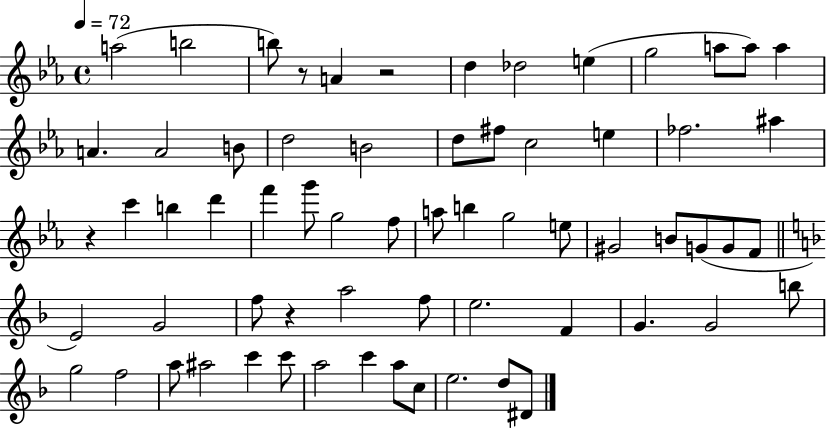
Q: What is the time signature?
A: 4/4